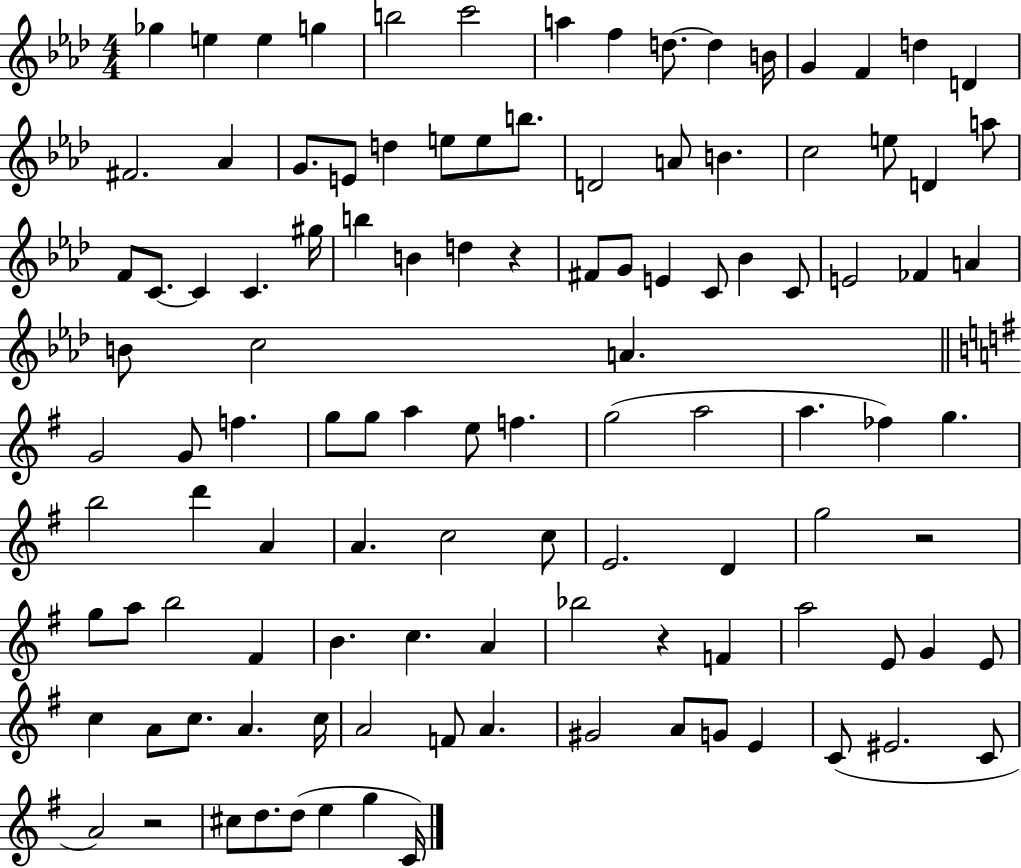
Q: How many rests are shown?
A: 4